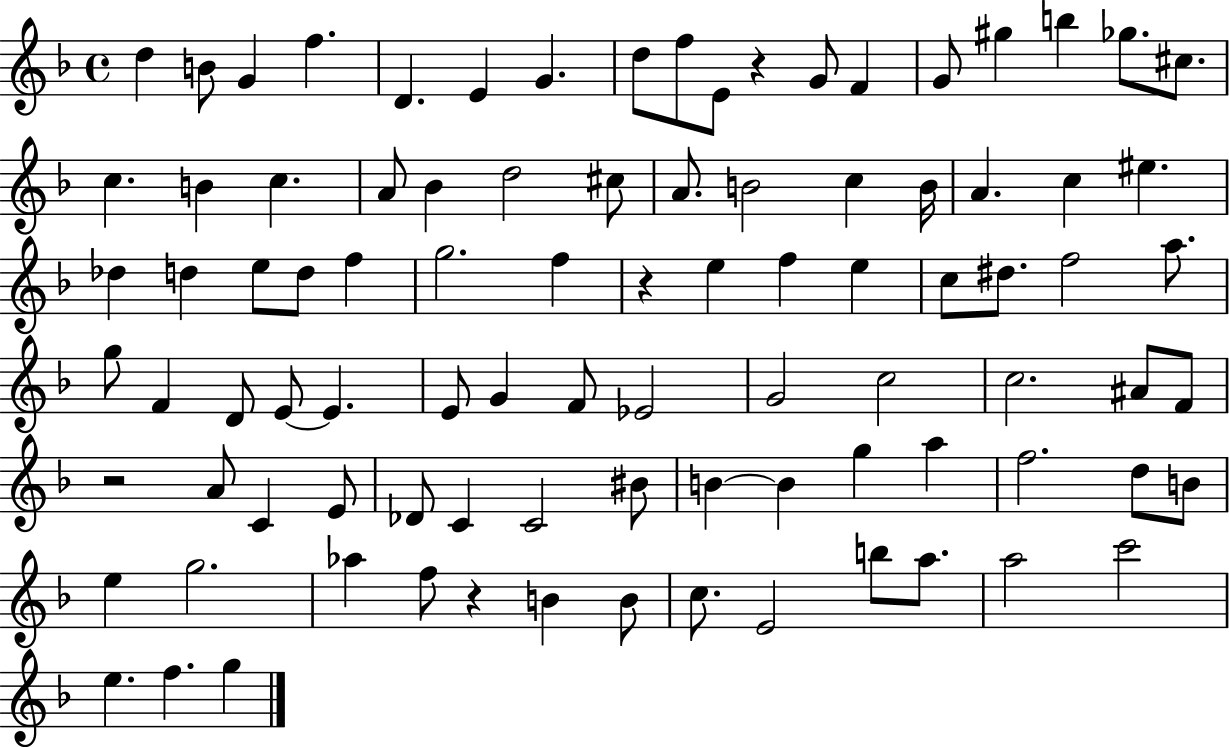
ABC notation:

X:1
T:
M:C
L:1/8
K:F
d2 =B G2 f3 | D3 E2 G3 | d f E z2 G F2 | G ^g2 =b2 _g3/2 ^c3/2 |
c3 =B2 c3 | A B2 d4 ^c | A3/2 =B4 c2 =B/2 | A3 c2 ^e3 |
_d2 =d2 e =d f2 | g6 f2 | z2 e2 f2 e2 | c ^d3/2 f4 a3/2 |
g F2 D E- E3 | E G2 F _E4 | G4 c4 | c6 ^A F |
z4 A C2 E | _D C2 C4 ^B | =B2- =B2 g2 a2 | f6 d =B |
e2 g6 | _a2 f z2 =B2 =B | c3/2 E4 =b a3/2 | a4 c'4 |
e3 f3 g2 |]